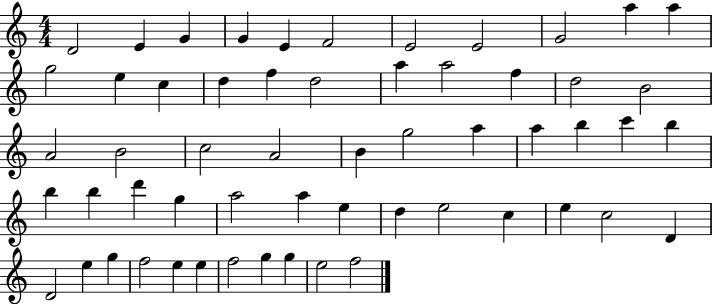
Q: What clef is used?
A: treble